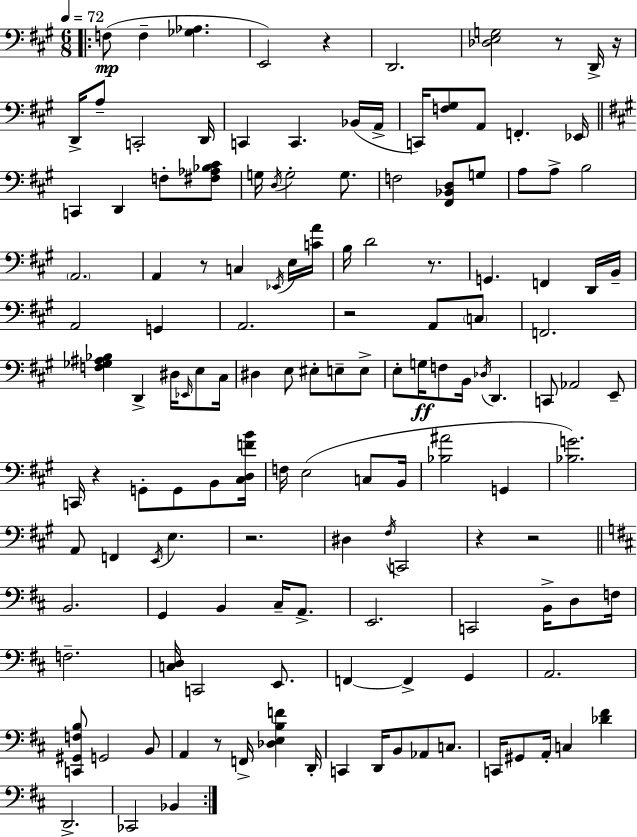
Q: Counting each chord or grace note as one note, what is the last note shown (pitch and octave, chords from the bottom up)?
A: Bb2